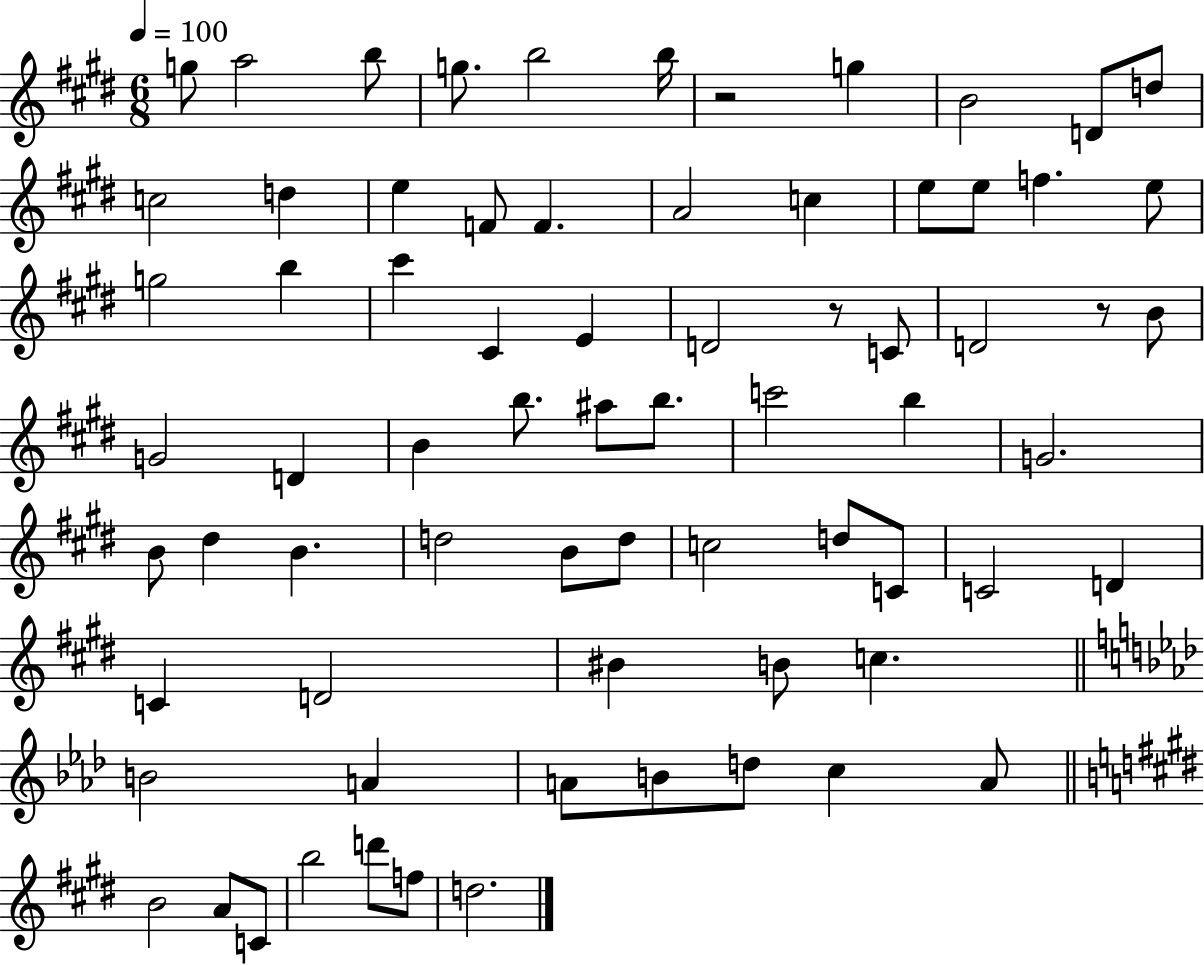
G5/e A5/h B5/e G5/e. B5/h B5/s R/h G5/q B4/h D4/e D5/e C5/h D5/q E5/q F4/e F4/q. A4/h C5/q E5/e E5/e F5/q. E5/e G5/h B5/q C#6/q C#4/q E4/q D4/h R/e C4/e D4/h R/e B4/e G4/h D4/q B4/q B5/e. A#5/e B5/e. C6/h B5/q G4/h. B4/e D#5/q B4/q. D5/h B4/e D5/e C5/h D5/e C4/e C4/h D4/q C4/q D4/h B#4/q B4/e C5/q. B4/h A4/q A4/e B4/e D5/e C5/q A4/e B4/h A4/e C4/e B5/h D6/e F5/e D5/h.